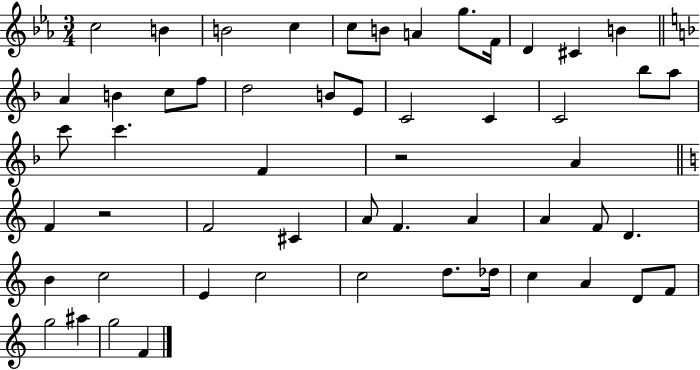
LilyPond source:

{
  \clef treble
  \numericTimeSignature
  \time 3/4
  \key ees \major
  c''2 b'4 | b'2 c''4 | c''8 b'8 a'4 g''8. f'16 | d'4 cis'4 b'4 | \break \bar "||" \break \key f \major a'4 b'4 c''8 f''8 | d''2 b'8 e'8 | c'2 c'4 | c'2 bes''8 a''8 | \break c'''8 c'''4. f'4 | r2 a'4 | \bar "||" \break \key c \major f'4 r2 | f'2 cis'4 | a'8 f'4. a'4 | a'4 f'8 d'4. | \break b'4 c''2 | e'4 c''2 | c''2 d''8. des''16 | c''4 a'4 d'8 f'8 | \break g''2 ais''4 | g''2 f'4 | \bar "|."
}